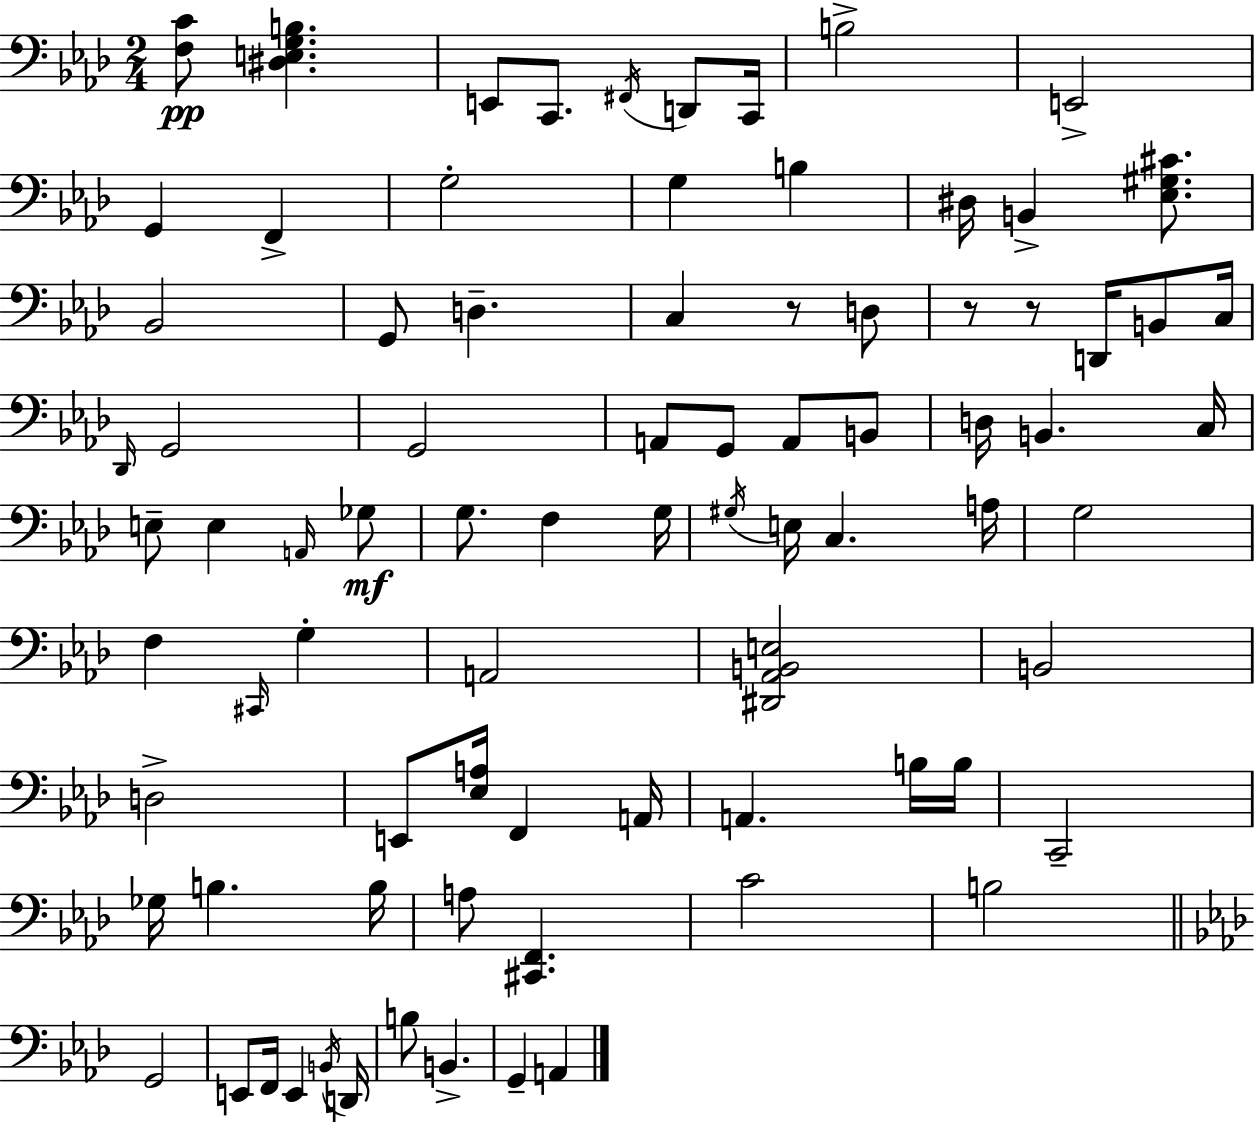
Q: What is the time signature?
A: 2/4